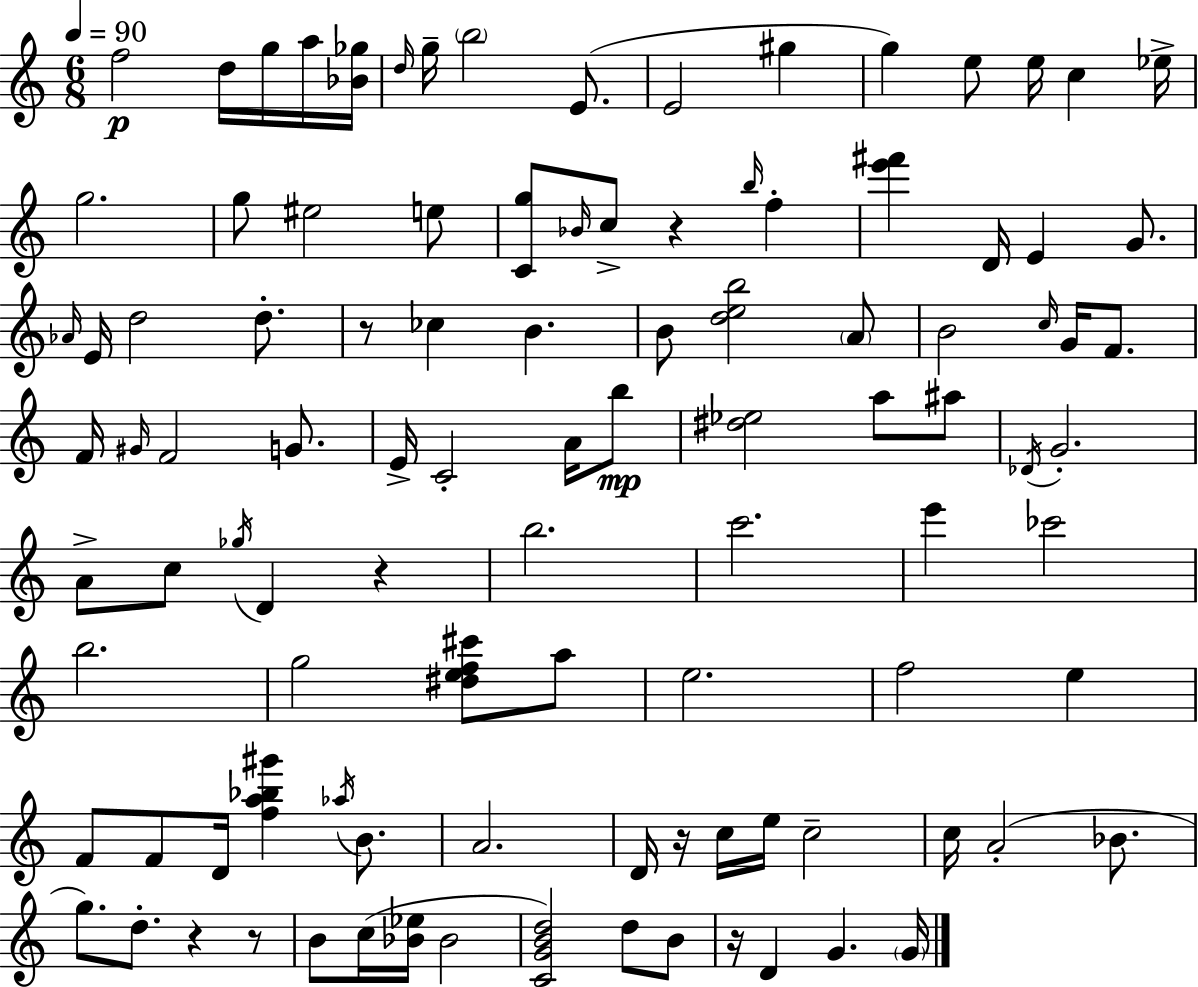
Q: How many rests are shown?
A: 7